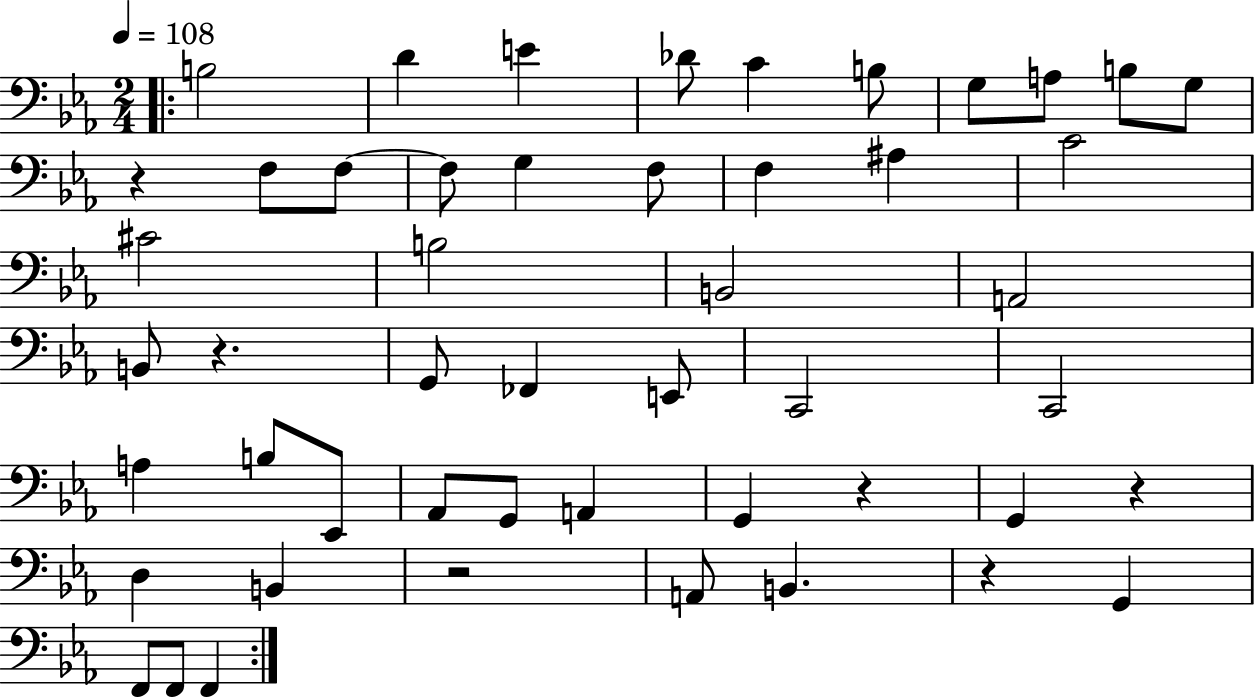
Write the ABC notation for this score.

X:1
T:
M:2/4
L:1/8
Q:1/4=108
K:Eb clef=bass
|: =B,4 | D2 =E2 | _D C2 =B, | G, =A, =B, G, |
z2 F, F,- | F, G,2 F, | F,2 ^A,2 | C4 |
^C4 | =B,4 | =B,,4 | =A,,4 |
=B,, z3 | G,, _F,,2 =E,, | C,,4 | C,,4 |
=A,2 =B, E,, | A,, G,, =A,,2 | G,,2 z2 | G,,2 z2 |
D,2 =B,,2 | z4 | =A,, =B,,3 | z2 G,,2 |
F,, F,, F,,2 :|